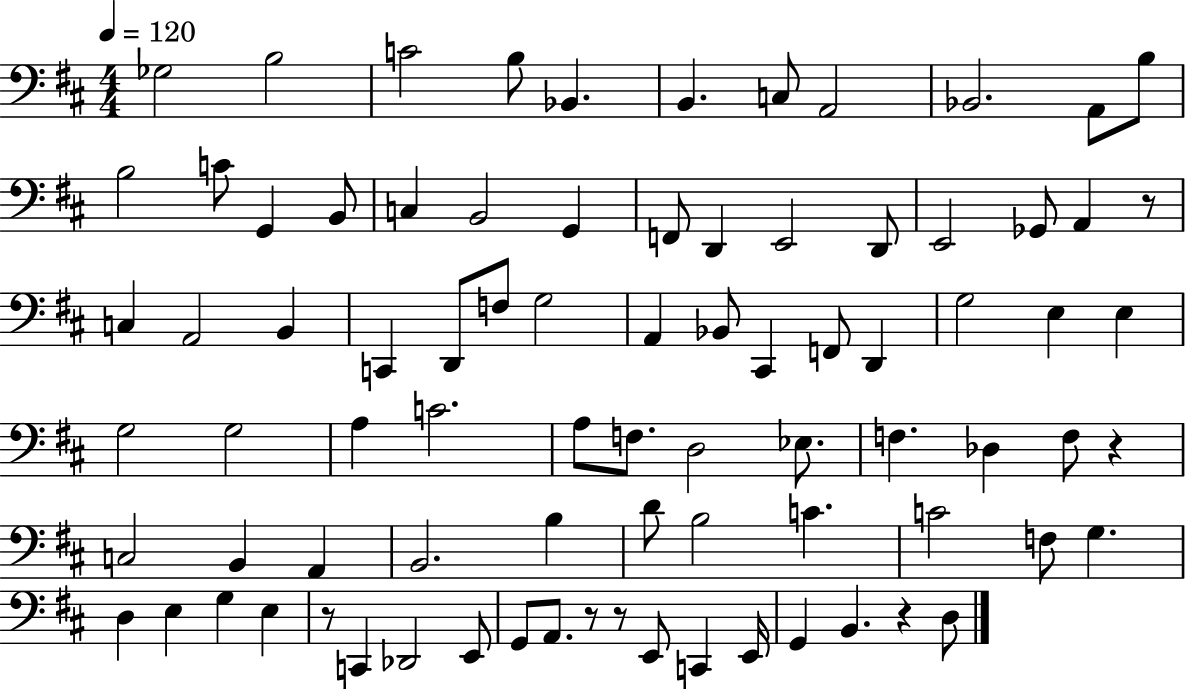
X:1
T:
M:4/4
L:1/8
Q:1/4=120
K:D clef=bass
_G,4 B,4 | =C4 B, _B,,3 | B,,3 =C, A,,4 | _B,,6 A,, =B, |
B,4 =C G,,2 B,, | =C,2 B,,4 G,,2 | =F,, D,,2 E,,4 D,, | E,,4 _G,, A,,2 z |
=C,2 A,,4 B,,2 | =C,,2 D,, =F, G,4 | A,,2 _B,, C,,2 =F,, D,,2 | G,4 E,2 E,2 |
G,4 G,4 | A,2 =C6 | A, =F,3/2 D,4 _E,3/2 | =F,3 _D,2 =F, z2 |
=C,4 B,,2 A,,2 | B,,6 B,2 | D B,4 =C3 | =C4 =F, G,3 |
D,2 E,2 G,2 E,2 | z =C,,2 _D,,4 E,, | G,, A,,3/2 z z E,, =C,,2 E,,/2 | G,,2 B,,3 z2 D, |]